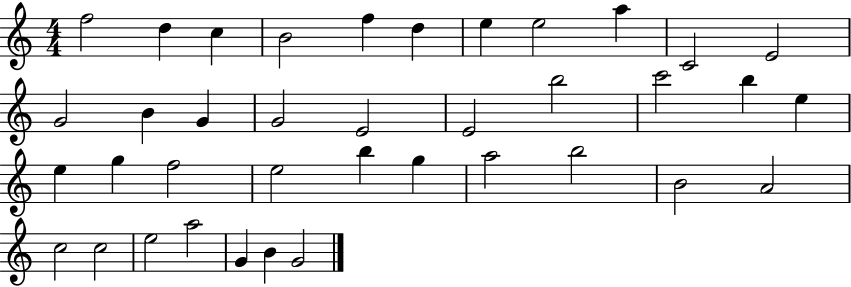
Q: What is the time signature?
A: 4/4